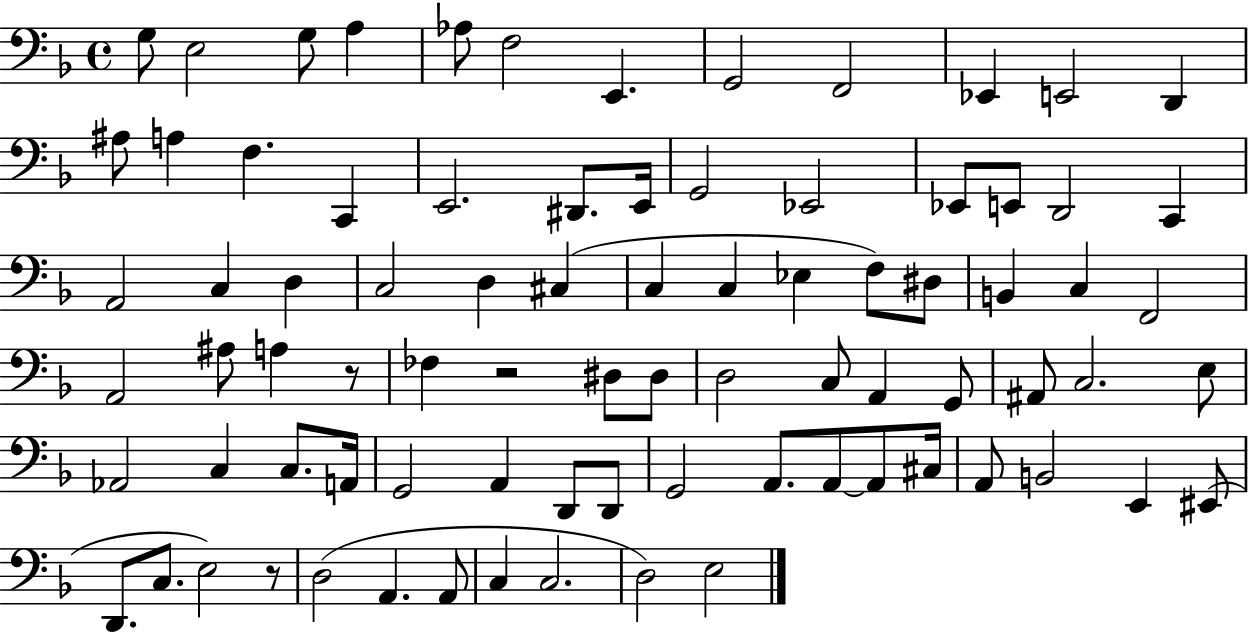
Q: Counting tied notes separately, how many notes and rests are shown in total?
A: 82